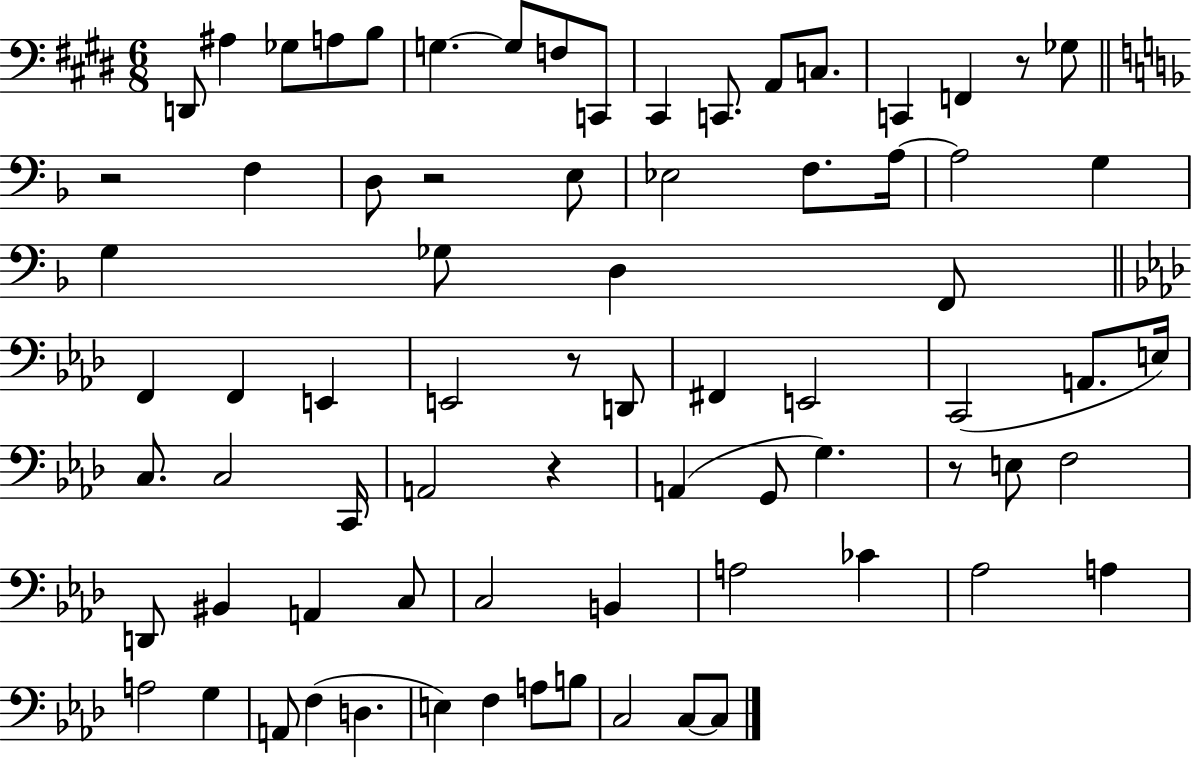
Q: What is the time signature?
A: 6/8